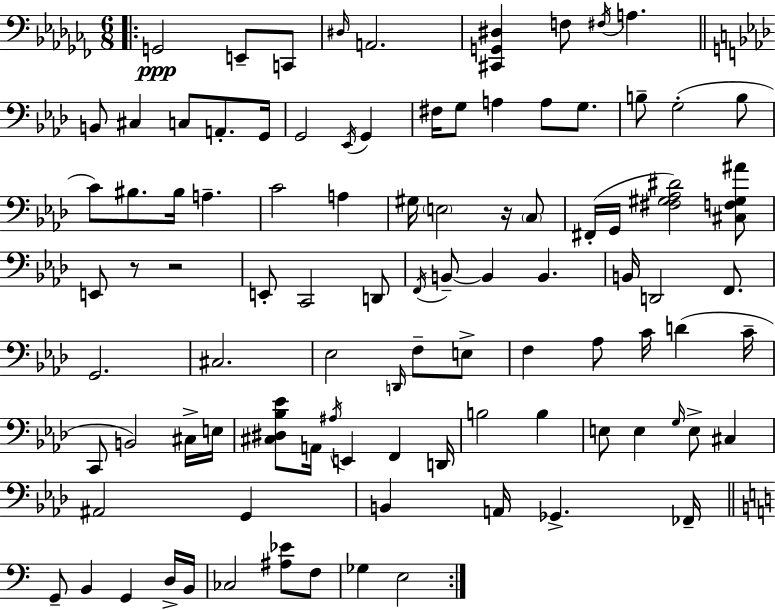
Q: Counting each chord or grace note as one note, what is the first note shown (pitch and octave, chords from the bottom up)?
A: G2